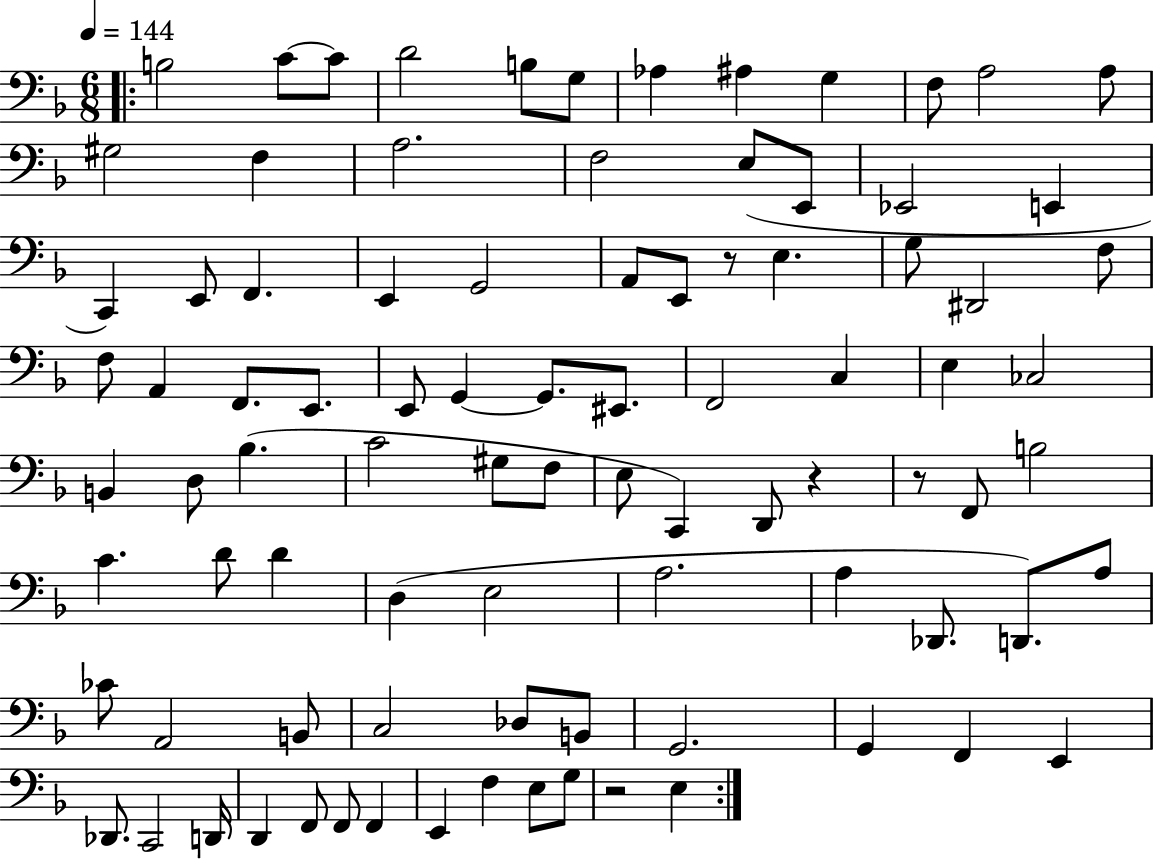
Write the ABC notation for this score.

X:1
T:
M:6/8
L:1/8
Q:1/4=144
K:F clef=bass
|: =B,4 C- C | D4 =B, G, | _A,2 ^A,2 G,2 | F, A,4 A, |
^G,4 F,2 | A,6 | F,4 (E, E,, | _E,,4 =E,,2 |
C,,2) E,, F,,3 | E,,2 G,,4 | A,, E,, z E,3 | G, ^D,,4 F, |
F, A,,2 F,,3/2 E,,3/2 | E,, G,,2- G,,3/2 ^E,,3/2 | F,,4 C,2 | E,2 _C,4 |
=B,,2 D, (_B,3 | C4 ^G, F, | E, C,,2) D,, z2 | z F,, =B,4 |
C3 D D2 | (D,2 E,4 | A,6 | A,2 _D,,3/2 =D,,3/2) A, |
_C A,,4 =B,, | C,4 _D, =B,, | G,,6 | G,,2 F,,2 E,,2 |
_D,,3/2 C,,4 =D,,/2 | D,,2 F,, F,, F,,2 | E,,2 F,2 E, G, | z4 E,2 :|